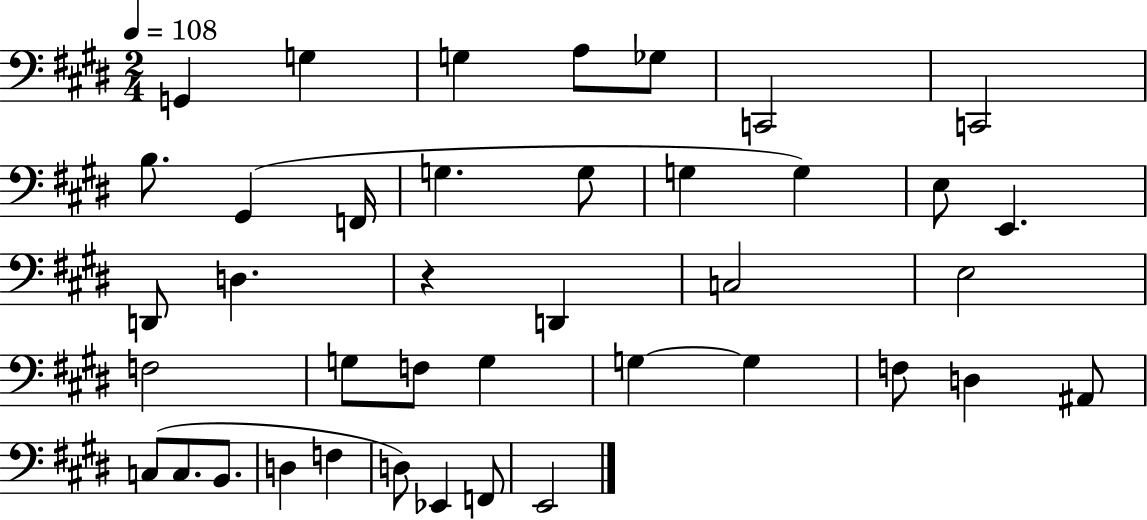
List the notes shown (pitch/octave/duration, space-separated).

G2/q G3/q G3/q A3/e Gb3/e C2/h C2/h B3/e. G#2/q F2/s G3/q. G3/e G3/q G3/q E3/e E2/q. D2/e D3/q. R/q D2/q C3/h E3/h F3/h G3/e F3/e G3/q G3/q G3/q F3/e D3/q A#2/e C3/e C3/e. B2/e. D3/q F3/q D3/e Eb2/q F2/e E2/h